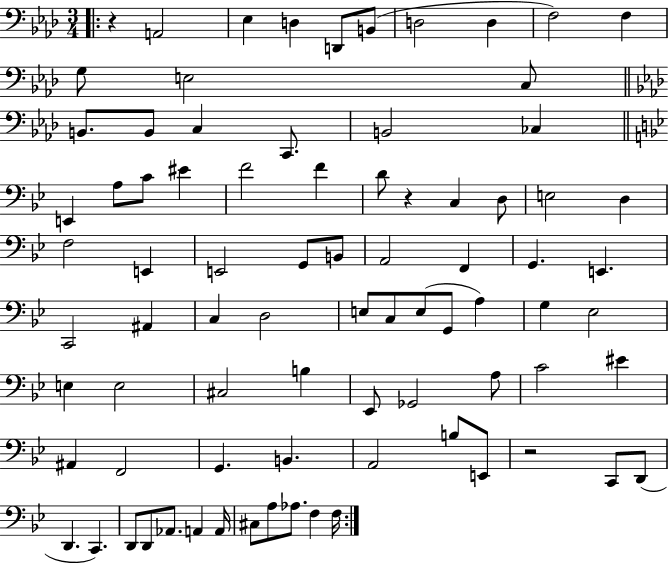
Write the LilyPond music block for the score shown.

{
  \clef bass
  \numericTimeSignature
  \time 3/4
  \key aes \major
  \repeat volta 2 { \bar ".|:" r4 a,2 | ees4 d4 d,8 b,8( | d2 d4 | f2) f4 | \break g8 e2 c8 | \bar "||" \break \key f \minor b,8. b,8 c4 c,8. | b,2 ces4 | \bar "||" \break \key bes \major e,4 a8 c'8 eis'4 | f'2 f'4 | d'8 r4 c4 d8 | e2 d4 | \break f2 e,4 | e,2 g,8 b,8 | a,2 f,4 | g,4. e,4. | \break c,2 ais,4 | c4 d2 | e8 c8 e8( g,8 a4) | g4 ees2 | \break e4 e2 | cis2 b4 | ees,8 ges,2 a8 | c'2 eis'4 | \break ais,4 f,2 | g,4. b,4. | a,2 b8 e,8 | r2 c,8 d,8( | \break d,4. c,4.) | d,8 d,8 aes,8. a,4 a,16 | cis8 a8 aes8. f4 f16 | }
}